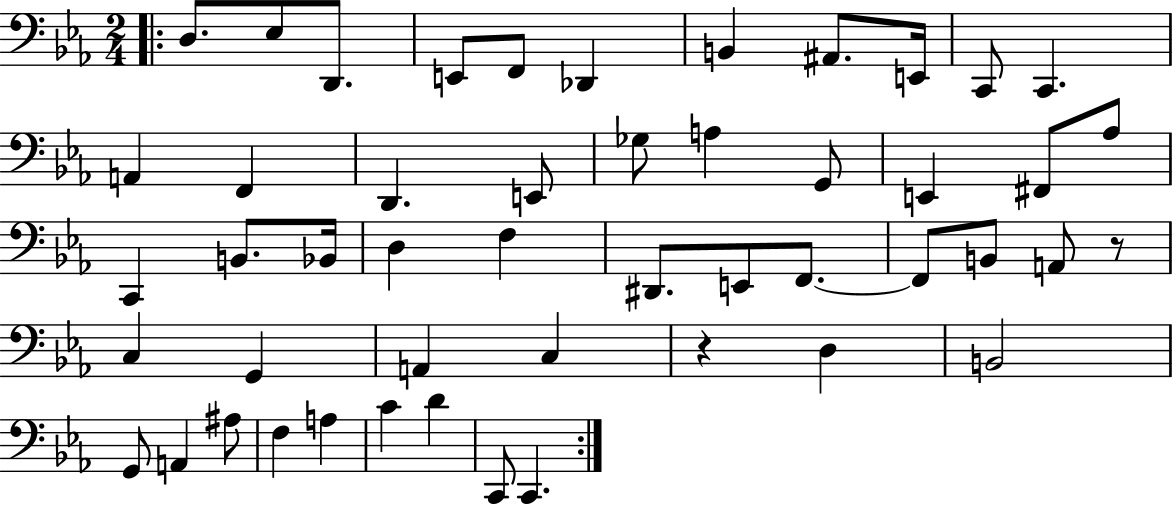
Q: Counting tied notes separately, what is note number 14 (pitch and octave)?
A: D2